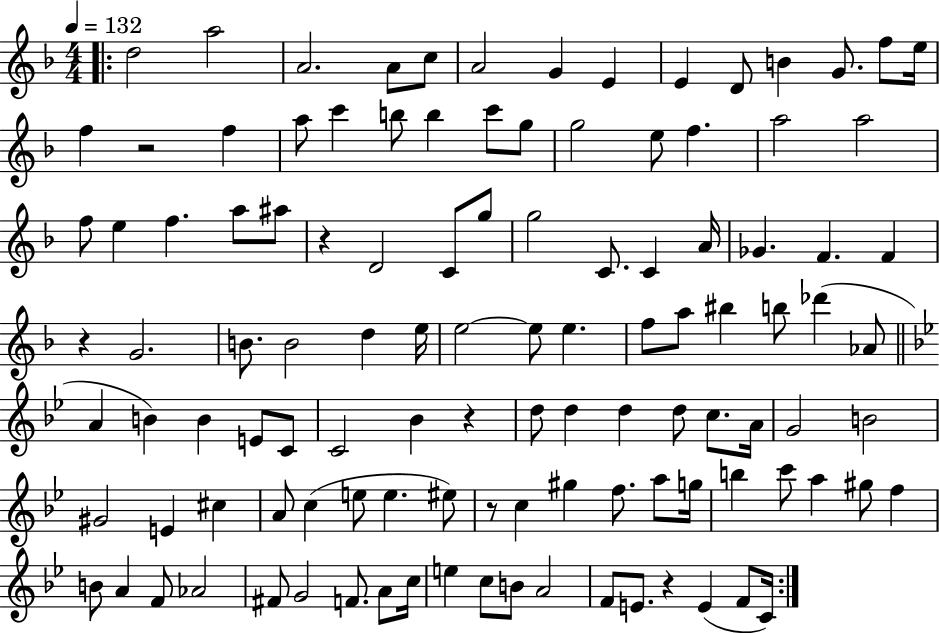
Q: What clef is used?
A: treble